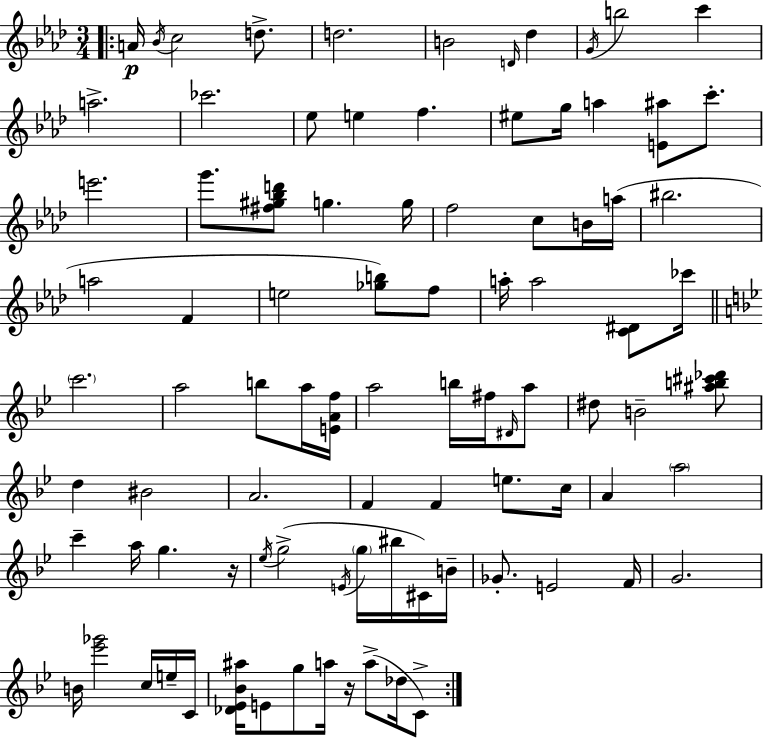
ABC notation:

X:1
T:
M:3/4
L:1/8
K:Ab
|: !p!=A/2 {/B/2} c4 !accent!=d3/2 | =d6 | =B4 {=D/2} _d2 | {/G/2} =b4 c'2 |
!accent!=a6 | _c'6 | e =e2 f3 | ^e g/2 =a2 [=E^a] .c'3/2 |
=e'6 | g'3/2 [^f^gb=d'] =g3 =g/2 | f4 c =B/2 (=a/2 | ^b6 |
=a4 F2 | =e4 [_g=b]) f | .=a/2 =a4 [C^D] _c'/2 ||
K:Gm
c'6 | a4 =b a/2 [=EAf]/2 | a4 =b/2 ^f/2 {^D/2} a | ^d !tenuto!=B4 [^a=b^c'_d'] |
d2 ^B4 | A6 | F2 F2 =e3/2 c/2 | A2 a4 |
!tenuto!c'2 a/2 g3 z/2 | {/e/2} (!accent!g4 {/=E/2} g/2 ^b/2 ^C/2) !tenuto!=B/2 | ._G3/2 =E4 F/2 | G6 |
=B/2 [e'_g']4 c/2 !tenuto!=e/2 C/2 | [_DEB^a]/2 =E g =a/2 z/2 (!accent!=a _d/2 !accent!C) :|